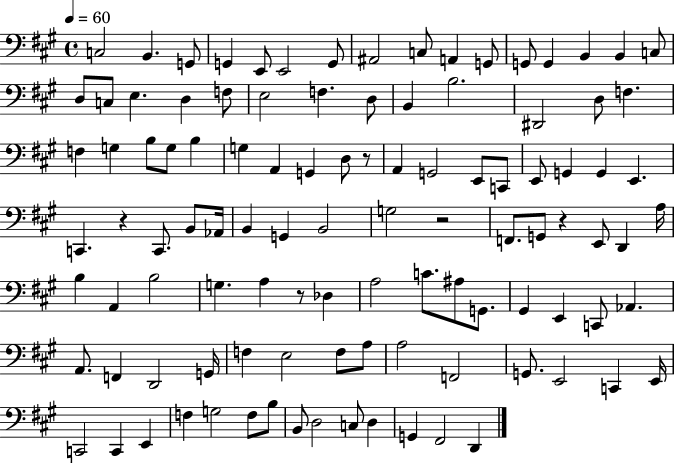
X:1
T:
M:C
L:1/8
Q:1/4=60
K:A clef=bass
=C,4 B,,3 =G,, | =G,,2 E,, E,,4 =G,, | ^A,,4 =C, =A,,2 =G,, | =G,, =G,,2 B,,2 B,,2 =C, |
D, =C, E,3 D,2 =F, | E,4 =F,3 D, | B,,2 B,6 | ^D,,4 =D, =F,3 |
=F,2 =G,2 B, =G, B,2 | =G,2 A,,2 =G,,2 D, z | A,,2 =G,,4 E,, =C,, | E,, =G,,2 =G,,2 E,,3 |
=C,,3 z2 =C,,3/2 B,, _A,,/2 | B,,2 =G,,2 B,,4 | =G,4 z4 | =F,,3/2 =G,, z2 E,, D,,2 A,/2 |
B,2 A,,2 B,4 | =G,3 A,2 z _D,2 | A,4 =C3/2 ^A, =G,,3/2 | G,,2 E,,2 =C,, _A,,3 |
A,,3/2 =F,,2 D,,4 =G,,/2 | =F,2 E,4 =F, A, | A,4 =F,,4 | =G,,3/2 E,,4 =C,,2 E,,/2 |
=C,,4 =C,,2 E,,2 | =F,2 =G,4 =F, B, | B,, D,4 =C, D,2 | =G,,2 F,,4 D,,2 |]